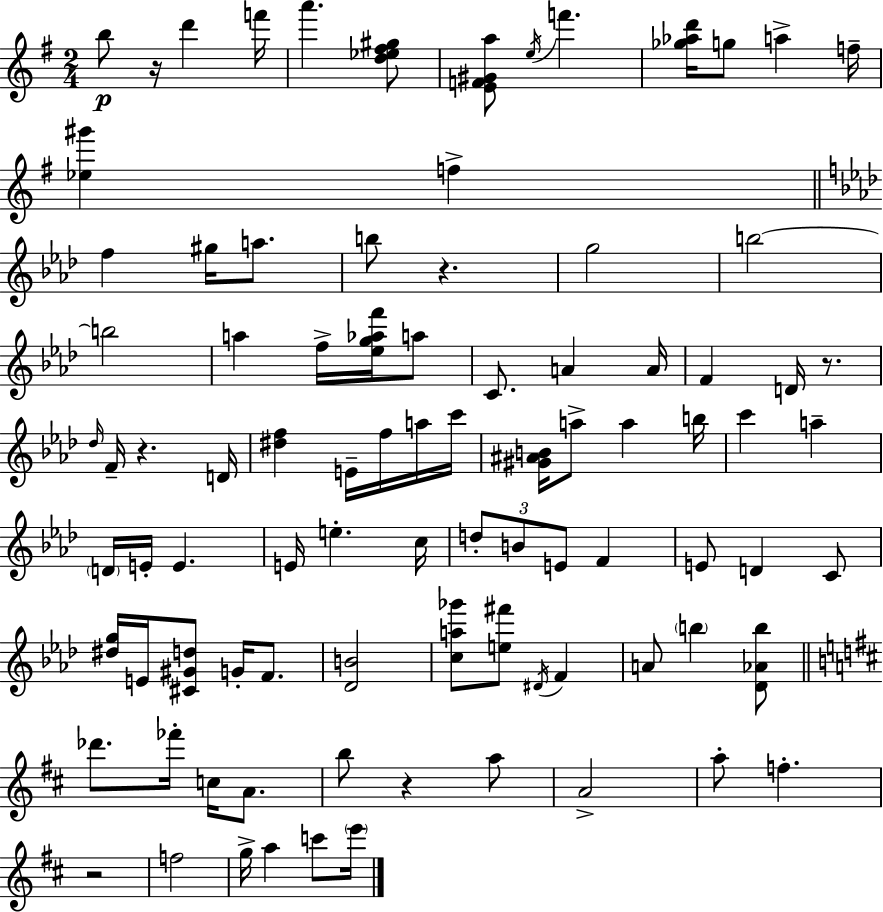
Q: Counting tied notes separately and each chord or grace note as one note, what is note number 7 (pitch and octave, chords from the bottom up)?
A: E5